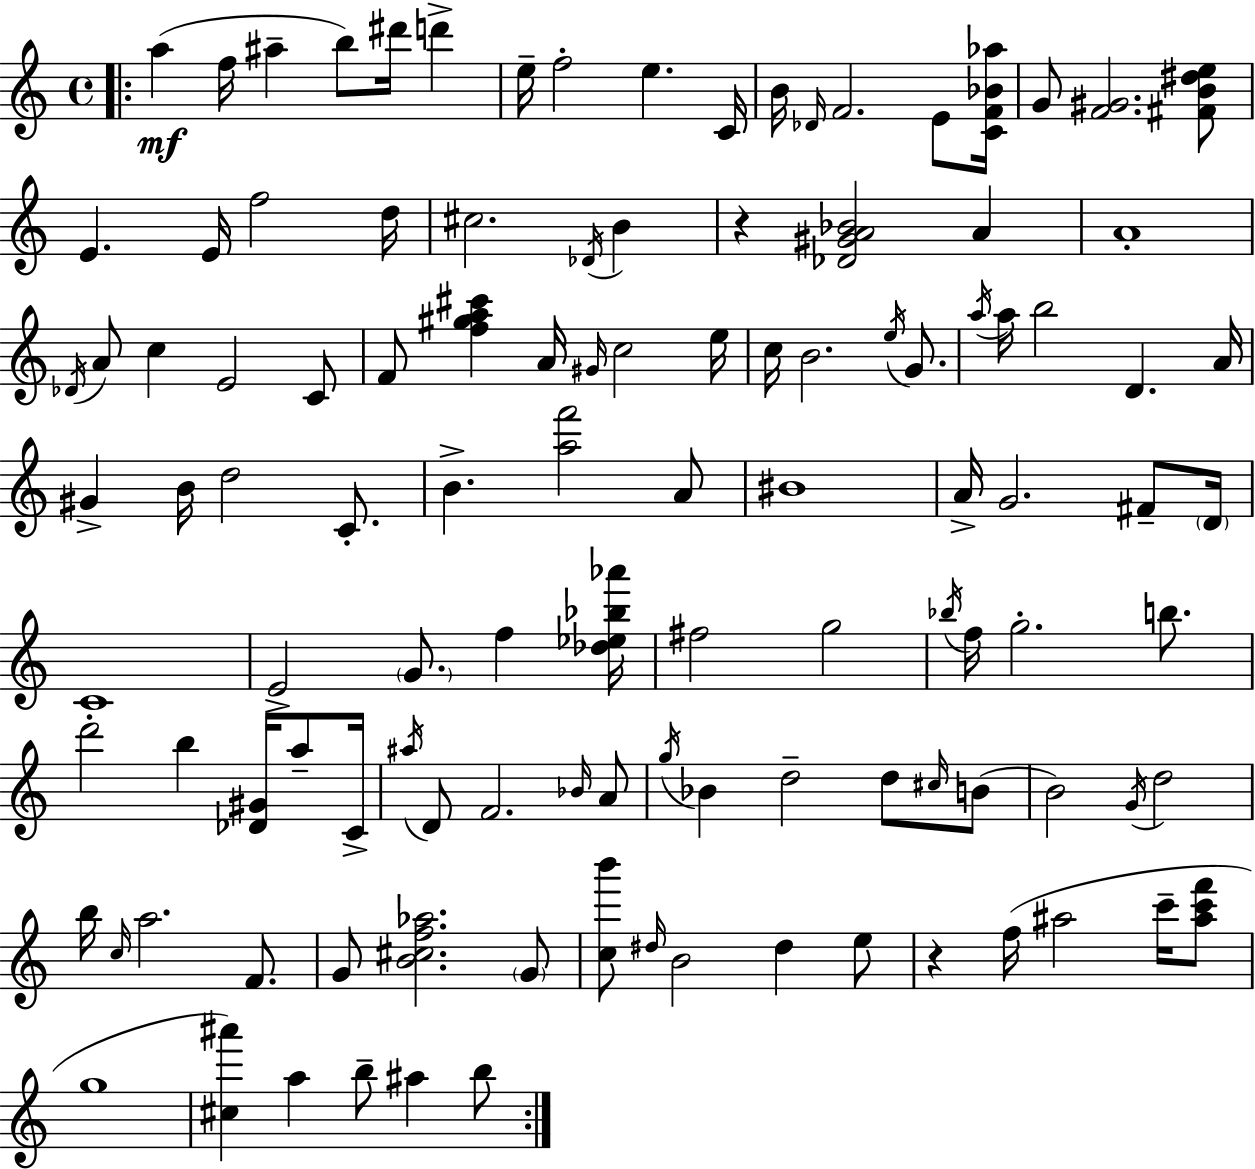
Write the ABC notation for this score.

X:1
T:
M:C
L:1/8
K:Am
|: (!mf!a2 f/2 !tenuto!^a2 b) ^d'/2 !accent!=d'2 | !tenuto!e/2 .f4 e3 C/2 | B/2 {_D/2} F6 E [CF_B_a]/2 | G [F^G]6 [^FB^de] |
E3 E/2 f4 d/2 | ^c6 {/_D/2} B2 | z2 [_D^GA_B]4 A2 | .A8 |
{/_D/2} A c2 E4 C | F [f^ga^c']2 A/2 {^G/2} =c4 e/2 | c/2 B6 {/e/2} G3/2 | {/a/2} a/2 b4 D3 A/2 |
!accent!^G2 B/2 d4 .C3/2 | !accent!B3 [af']4 A | ^B8 | !accent!A/2 G6 !tenuto!^F D/2 |
C8 | !accent!E4 G3/2 f2 [_d_e_b_a']/2 | ^f4 g4 | {/_b/2} f/2 .g6 =b3/2 |
.d'4 b2 [_D^G]/2 !tenuto!a !accent!C/2 | {/^a/2} D F6 {_B/2} =A | {/g/2} _B2 !tenuto!d4 d {^c/2} (=B | B4) {/G/2} d4 |
b/2 {c/2} a6 F3/2 | G [B^cf_a]6 G | [cb'] {^d/2} B4 ^d2 e | z2 (f/2 ^a4 !tenuto!c'/2 [^ac'f'] |
g8 | [^c^a']2) =a2 !tenuto!b ^a2 b :|